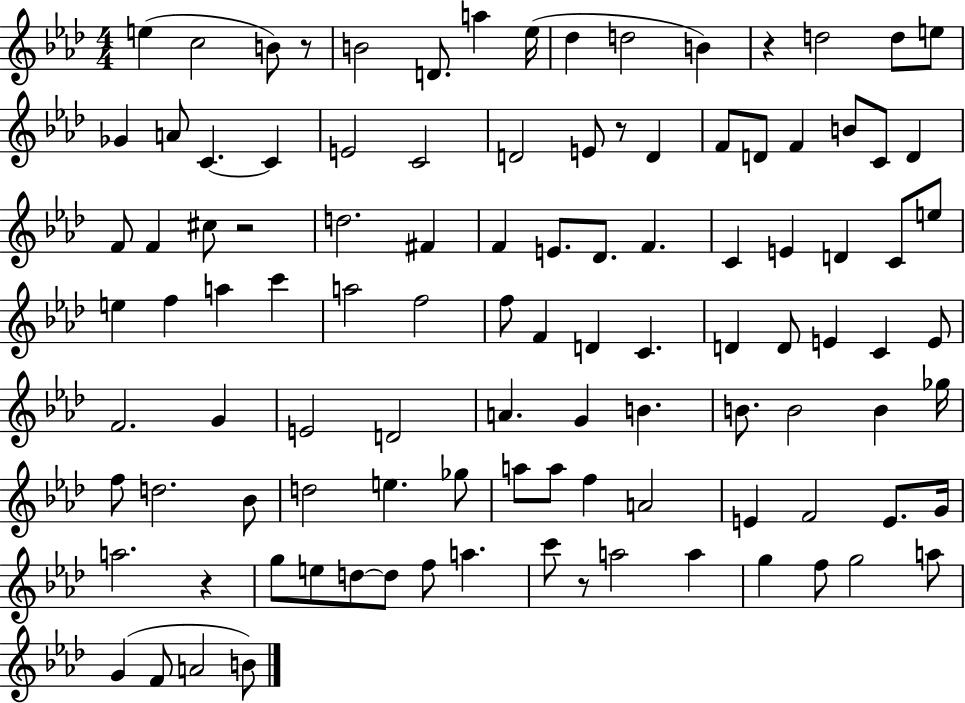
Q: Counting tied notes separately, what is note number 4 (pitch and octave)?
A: B4